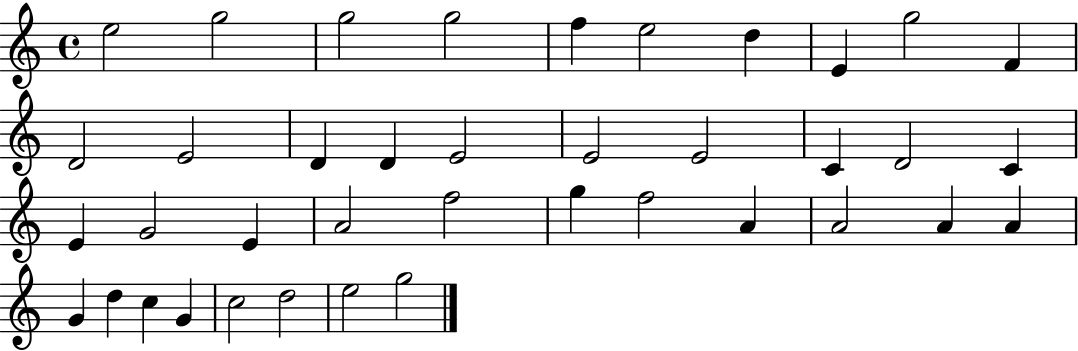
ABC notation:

X:1
T:
M:C
L:1/8
K:C
e4 g4 | g4 g4 | f2 e4 d2 | E2 g4 F2 |
D4 E4 | D2 D2 E4 | E4 E4 | C2 D4 C2 |
E2 G4 E2 | A4 f4 | g2 f4 A2 | A4 A2 A2 |
G2 d2 c2 G2 | c4 d4 | e4 g4 |]